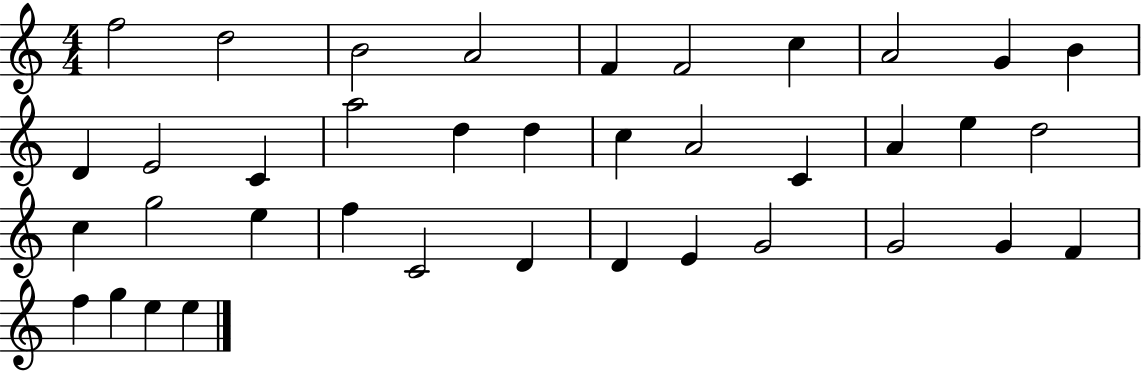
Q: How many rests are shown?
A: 0